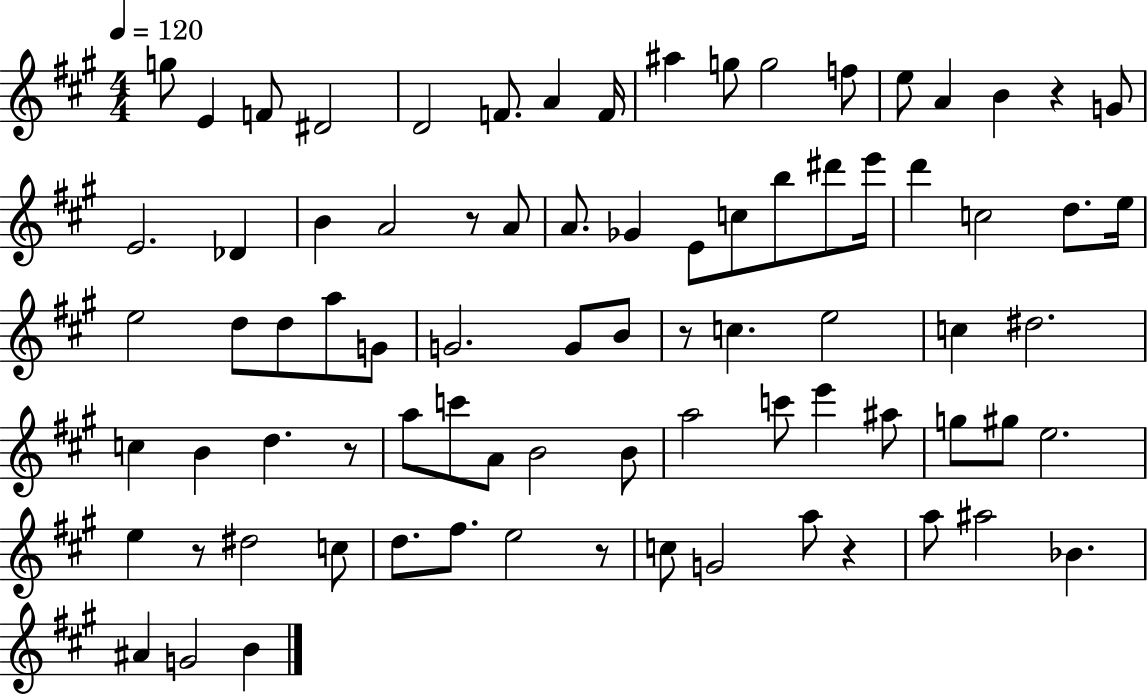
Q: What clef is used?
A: treble